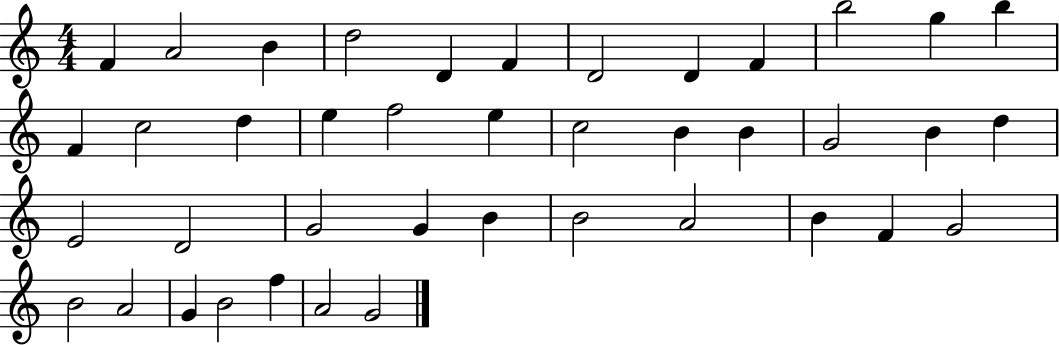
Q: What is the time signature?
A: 4/4